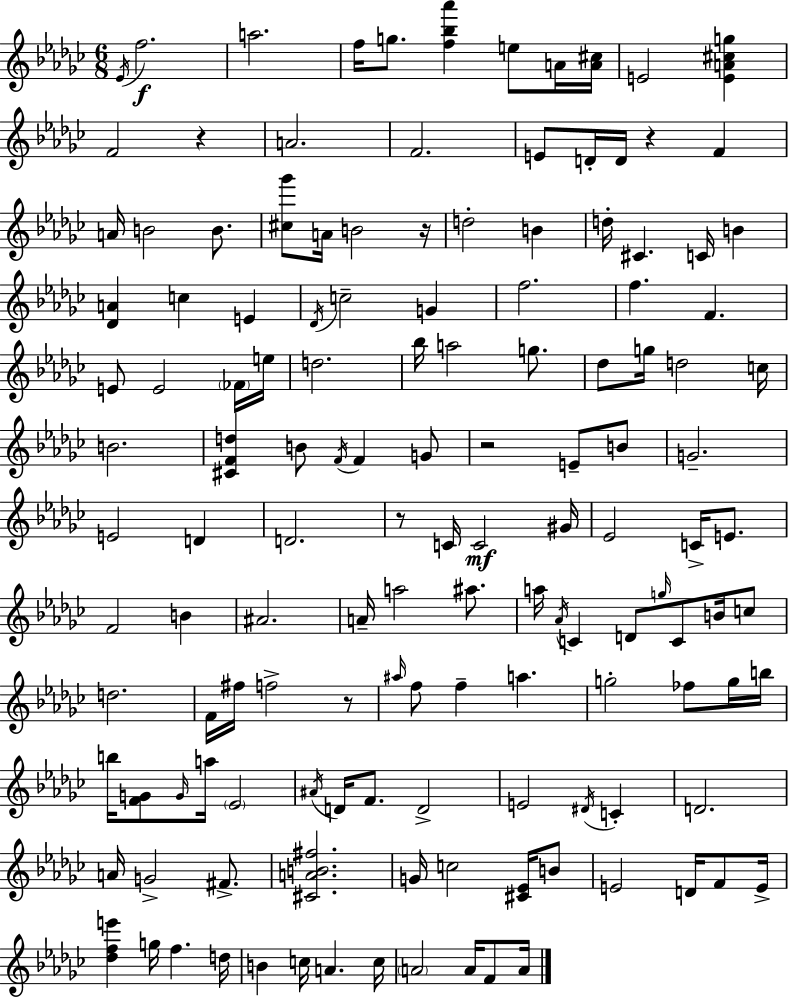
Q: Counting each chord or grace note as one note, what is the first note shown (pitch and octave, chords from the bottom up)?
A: Eb4